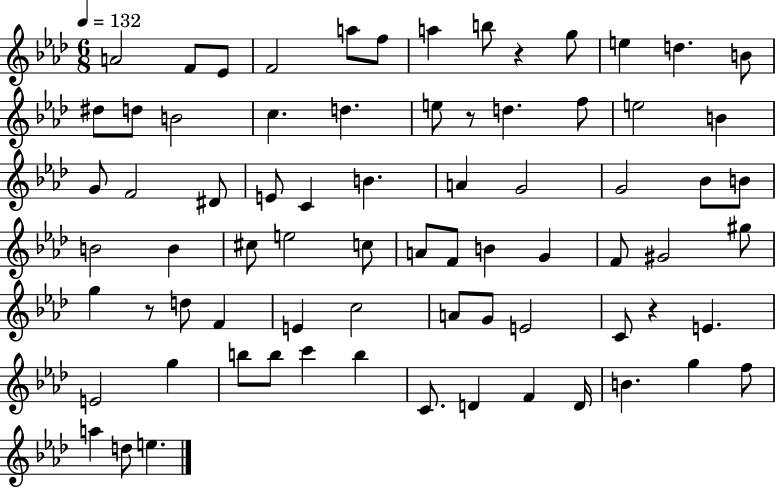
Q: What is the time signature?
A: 6/8